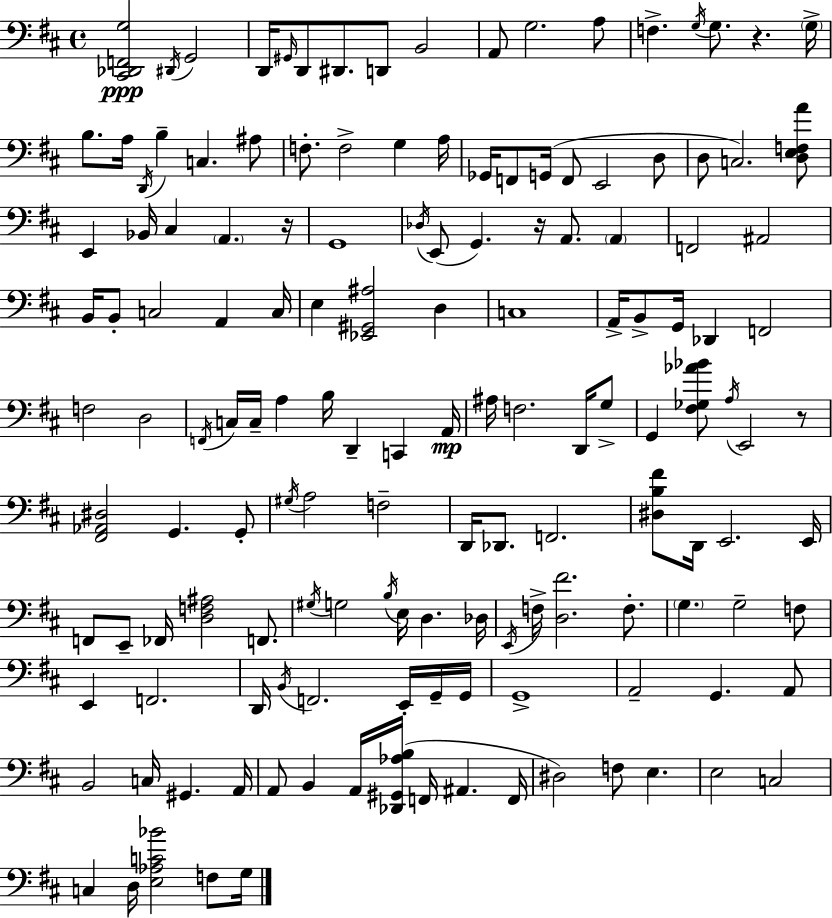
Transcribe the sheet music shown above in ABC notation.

X:1
T:
M:C
L:1/8
K:D clef=bass
!ppp![C,,_D,,=F,,G,]4 {/^D,,/2} G,,4 | D,,/2 {^G,,/2} D,, ^D,,3/2 =D,, B,,4 | A,, G,6 A, | !accent!=F,3 {/G,/2} G,3/2 z3 !accent!G,/2 |
B,3/2 A,/2 {/D,,/2} !tenuto!B,2 =C,3 ^A, | .=F,3/2 !accent!=F,4 G,2 A,/2 | _G,,/2 =F,, (=G,,/2 =F,, E,,4 D, | D, =C,6) [D,E,=F,A] |
E,,2 _B,,/2 C,2 A,,3 z/2 | G,,8 | {/_D,/2} (E,, G,,3) z/2 A,,3/2 A,,2 | =F,,4 ^A,,4 |
B,,/2 .B,, =C,4 A,,2 =C,/2 | E,2 [_E,,^G,,^A,]4 D,2 | =C,8 | !accent!A,,/2 !accent!B,, G,,/2 _D,,2 =F,,4 |
=F,4 D,4 | {/=F,,/2} =C,/2 !tenuto!=C,/2 A,2 B,/2 !tenuto!D,,2 =C,,2 !mp!A,,/2 | ^A,/2 =F,6 D,,/2 !accent!G, | G,,2 [F,_G,_A_B] {/=A,/2} E,,4 z |
[F,,_A,,^D,]4 G,,3 .G,, | {/^G,/2} A,4 !tenuto!=F,4 | D,,/2 _D,,3/2 =F,,6 | [^D,B,F] =D,,/2 E,,6 E,,/2 |
=F,, !tenuto!E,, _F,,/2 [D,=F,^A,]4 =F,,3/2 | {/^G,/2} =G,4 {/B,/2} E,/2 D,3 _D,/2 | {/E,,/2} !accent!=F,/2 [D,^F]6 .=F,3/2 | G,3 !tenuto!G,4 =F, |
E,,2 =F,,6 | D,,/2 {/B,,/2} =F,,6 .E,,/2 !tenuto!G,,/2 G,,/2 | !accent!G,,8 | !tenuto!A,,4 G,,3 A,, |
B,,4 =C,/2 ^G,,3 A,,/2 | A,, B,,2 A,,/2 ([_D,,^G,,_A,B,]/2 =F,,/2 ^A,,3 =F,,/2 | ^D,4) =F, E,3 | E,4 =C,4 |
=C,2 D,/2 [E,_A,=C_B]4 =F, G,/2 |]